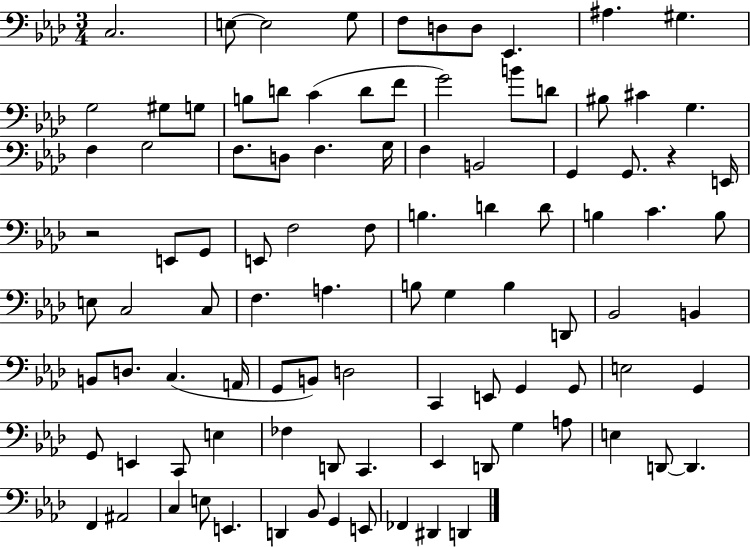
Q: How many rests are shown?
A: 2